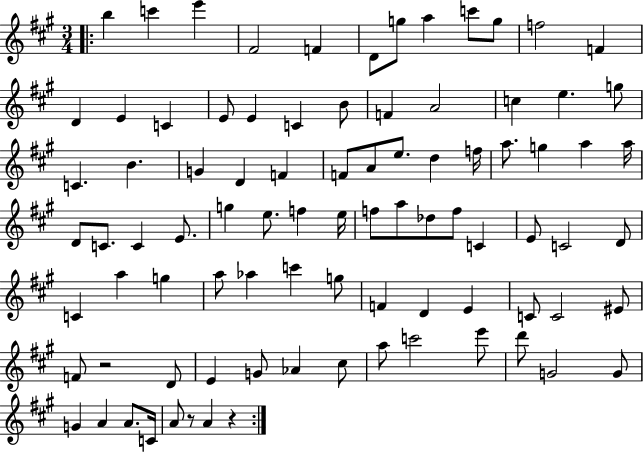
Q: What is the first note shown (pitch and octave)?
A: B5